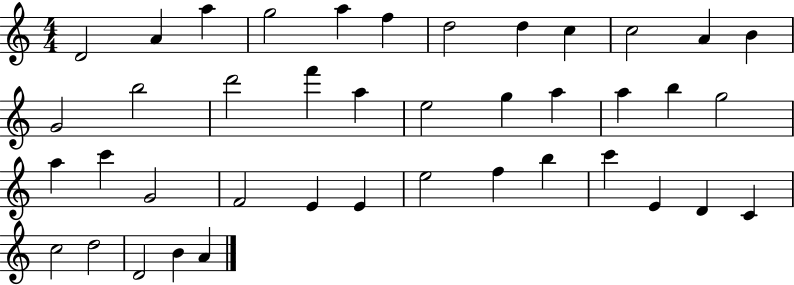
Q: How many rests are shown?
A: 0